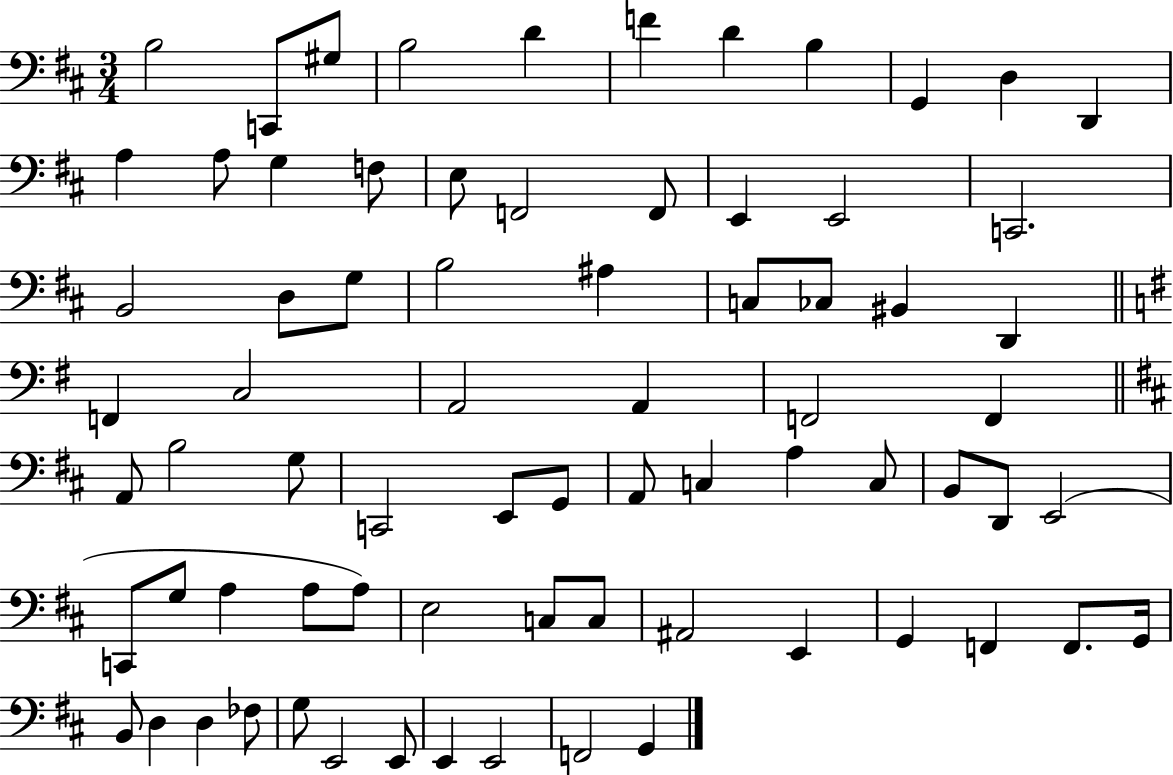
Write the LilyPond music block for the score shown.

{
  \clef bass
  \numericTimeSignature
  \time 3/4
  \key d \major
  b2 c,8 gis8 | b2 d'4 | f'4 d'4 b4 | g,4 d4 d,4 | \break a4 a8 g4 f8 | e8 f,2 f,8 | e,4 e,2 | c,2. | \break b,2 d8 g8 | b2 ais4 | c8 ces8 bis,4 d,4 | \bar "||" \break \key g \major f,4 c2 | a,2 a,4 | f,2 f,4 | \bar "||" \break \key b \minor a,8 b2 g8 | c,2 e,8 g,8 | a,8 c4 a4 c8 | b,8 d,8 e,2( | \break c,8 g8 a4 a8 a8) | e2 c8 c8 | ais,2 e,4 | g,4 f,4 f,8. g,16 | \break b,8 d4 d4 fes8 | g8 e,2 e,8 | e,4 e,2 | f,2 g,4 | \break \bar "|."
}